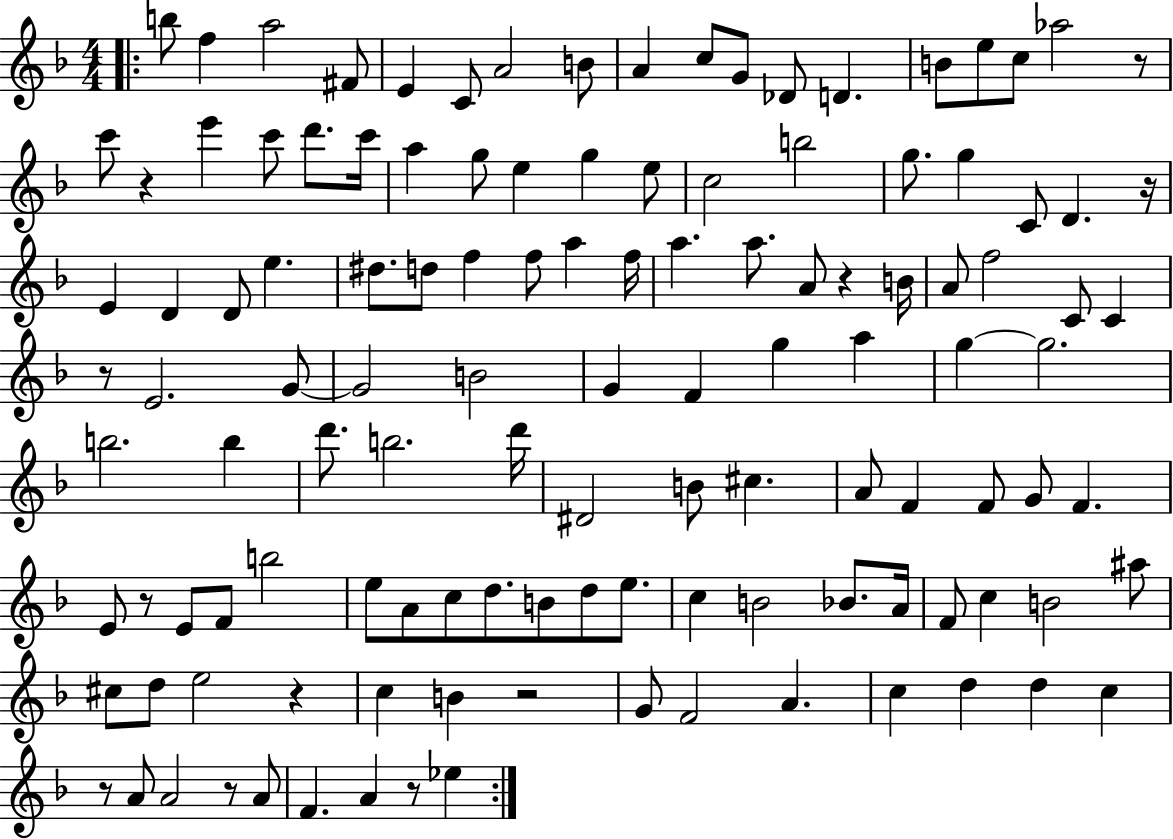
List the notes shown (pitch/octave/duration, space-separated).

B5/e F5/q A5/h F#4/e E4/q C4/e A4/h B4/e A4/q C5/e G4/e Db4/e D4/q. B4/e E5/e C5/e Ab5/h R/e C6/e R/q E6/q C6/e D6/e. C6/s A5/q G5/e E5/q G5/q E5/e C5/h B5/h G5/e. G5/q C4/e D4/q. R/s E4/q D4/q D4/e E5/q. D#5/e. D5/e F5/q F5/e A5/q F5/s A5/q. A5/e. A4/e R/q B4/s A4/e F5/h C4/e C4/q R/e E4/h. G4/e G4/h B4/h G4/q F4/q G5/q A5/q G5/q G5/h. B5/h. B5/q D6/e. B5/h. D6/s D#4/h B4/e C#5/q. A4/e F4/q F4/e G4/e F4/q. E4/e R/e E4/e F4/e B5/h E5/e A4/e C5/e D5/e. B4/e D5/e E5/e. C5/q B4/h Bb4/e. A4/s F4/e C5/q B4/h A#5/e C#5/e D5/e E5/h R/q C5/q B4/q R/h G4/e F4/h A4/q. C5/q D5/q D5/q C5/q R/e A4/e A4/h R/e A4/e F4/q. A4/q R/e Eb5/q